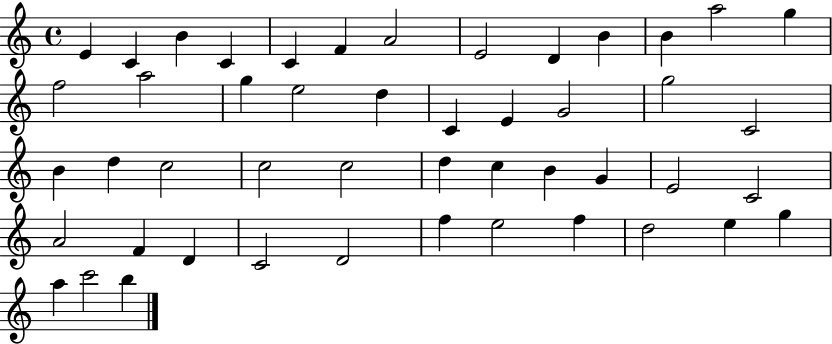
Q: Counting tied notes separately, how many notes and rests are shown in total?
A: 48